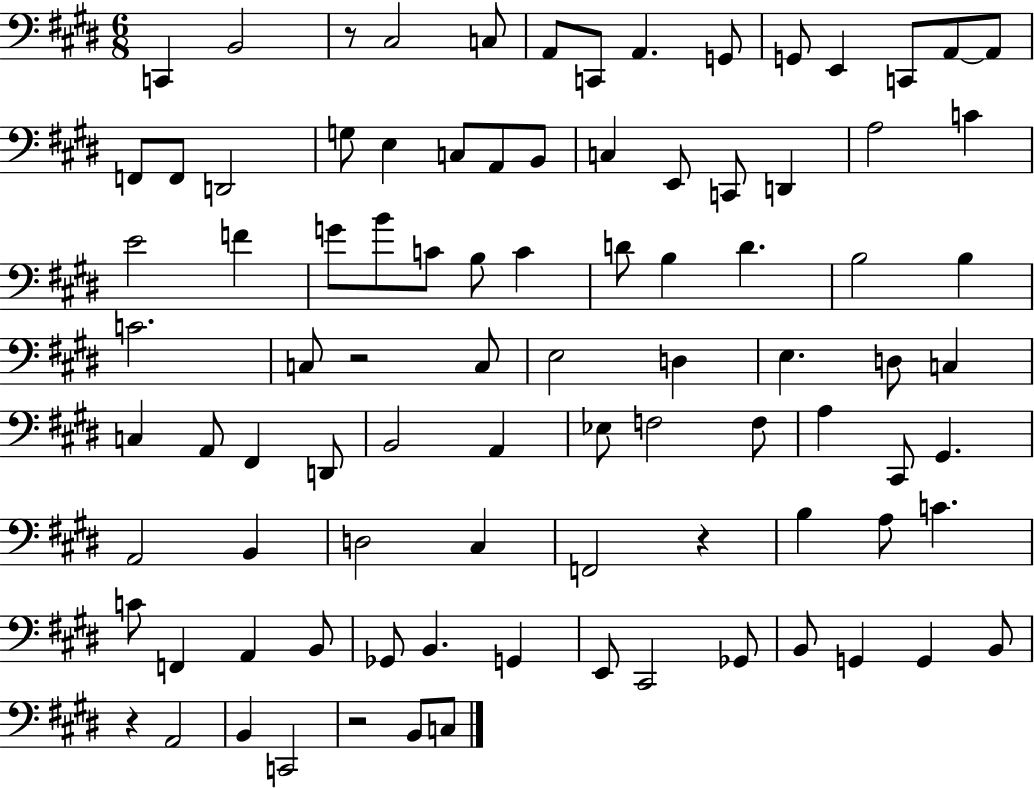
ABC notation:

X:1
T:
M:6/8
L:1/8
K:E clef=bass
=C,,2 B,,4 | z C,4 =C, | A,, =C,, A,,3 =G,, | =G,, E,,2 =C,, A,,- A,, |
=F,, =F,, =D,,4 | =G, E,2 =C, A,, B,, | =C,2 E,, =C,, =D,,2 | A,4 =C2 |
E4 =F2 | =G B =C B, =C2 | =D B,2 =D3 | B,4 B,2 |
=C6 | =C, z4 =C, | E,4 =D,2 | E,3 =D, =C,2 |
=C,2 A,, F,,2 =D,, | B,,4 A,,2 | _E, =F,4 =F, | A,2 C,, G,,3 |
A,,4 B,,2 | =D,4 C,2 | =F,,4 z2 | B,2 A, =C3 |
=C =F,,2 A,,2 B,, | _G,, B,,3 =G,,2 | E,, C,,4 _G,, | B,, =G,,2 =G,,2 B,, |
z2 A,,4 | B,,2 =C,,4 | z4 B,, =C, |]